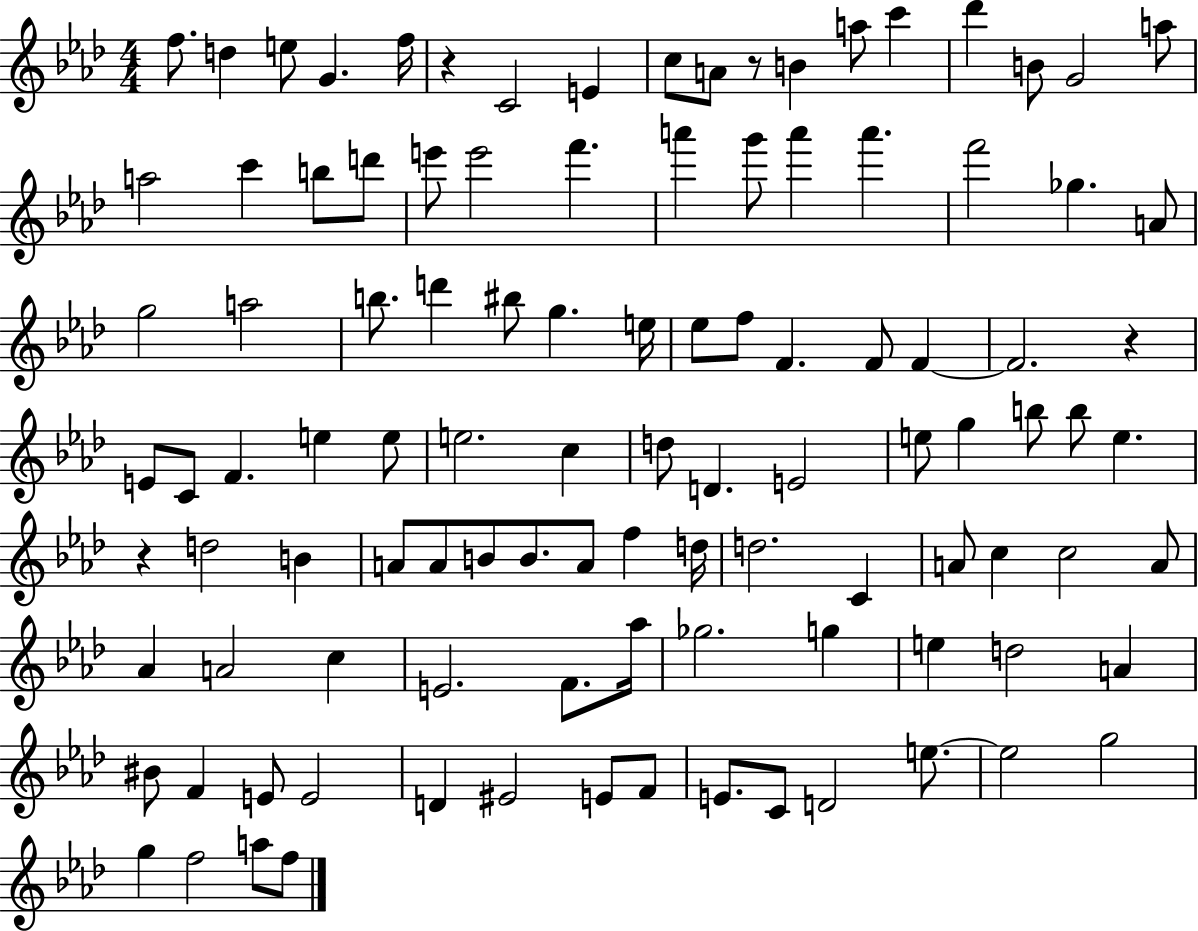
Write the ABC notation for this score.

X:1
T:
M:4/4
L:1/8
K:Ab
f3/2 =d2 =e G3 f/2 | z2 C4 =E2 | c =A z =B2 =a c'2 | d'2 =B G4 =a |
=a4 c'2 =b =d' | =e' =e'4 f'3 | =a'2 g' =a'2 =a'3 | f'4 _g3 =A |
g4 =a4 | =b3/2 =d'2 ^b g3 =e/2 | e f F3 F F2- | F6 z2 |
=E C F3 =e2 =e | =e6 c2 | =d =D3 =E4 | =e g2 =b =b =e3 |
z2 =d4 =B2 | =A =A =B =B3/2 =A f2 =d/2 | =d6 C2 | =A c2 c4 =A |
A2 =A4 c2 | =E6 F3/2 a/2 | _g6 =g2 | =e2 =d4 =A2 |
^B F2 =E =E4 | =D2 ^E4 =E F | =E3/2 C =D4 =e3/2- | =e4 g4 |
g2 f4 =a f |]